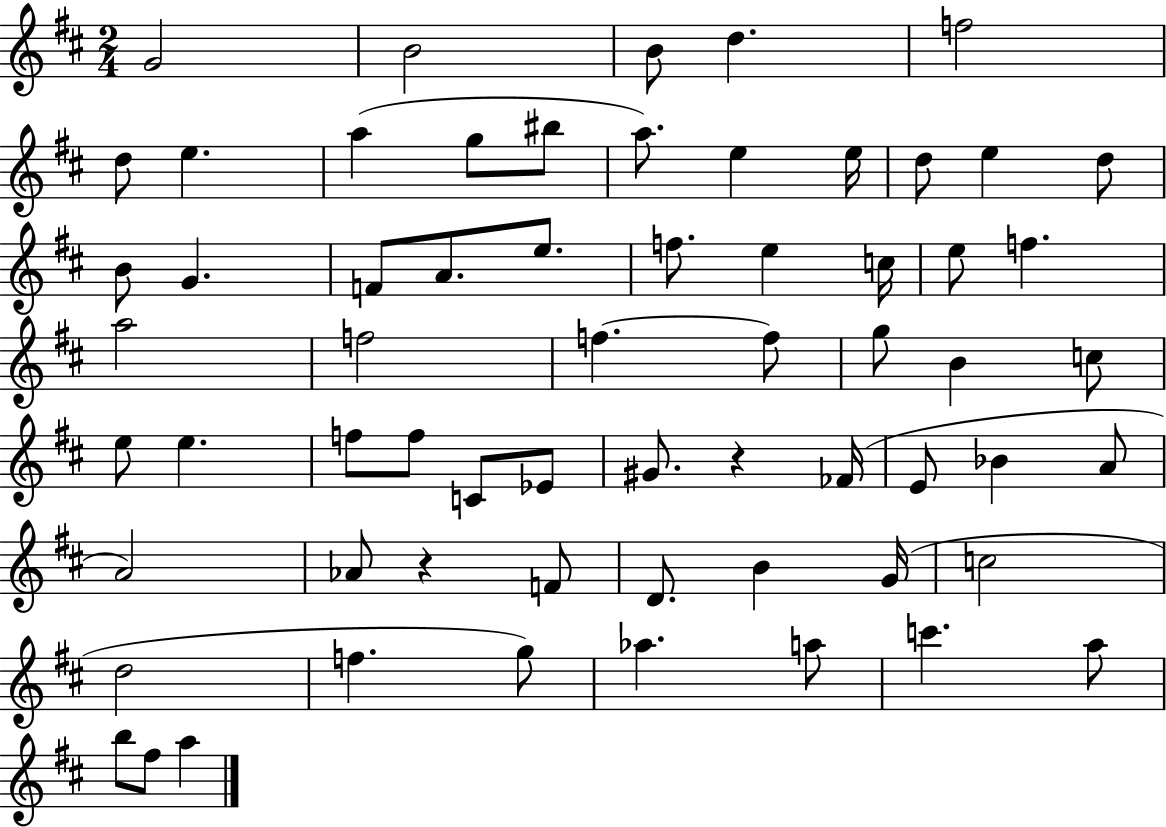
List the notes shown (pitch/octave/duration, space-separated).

G4/h B4/h B4/e D5/q. F5/h D5/e E5/q. A5/q G5/e B#5/e A5/e. E5/q E5/s D5/e E5/q D5/e B4/e G4/q. F4/e A4/e. E5/e. F5/e. E5/q C5/s E5/e F5/q. A5/h F5/h F5/q. F5/e G5/e B4/q C5/e E5/e E5/q. F5/e F5/e C4/e Eb4/e G#4/e. R/q Fb4/s E4/e Bb4/q A4/e A4/h Ab4/e R/q F4/e D4/e. B4/q G4/s C5/h D5/h F5/q. G5/e Ab5/q. A5/e C6/q. A5/e B5/e F#5/e A5/q